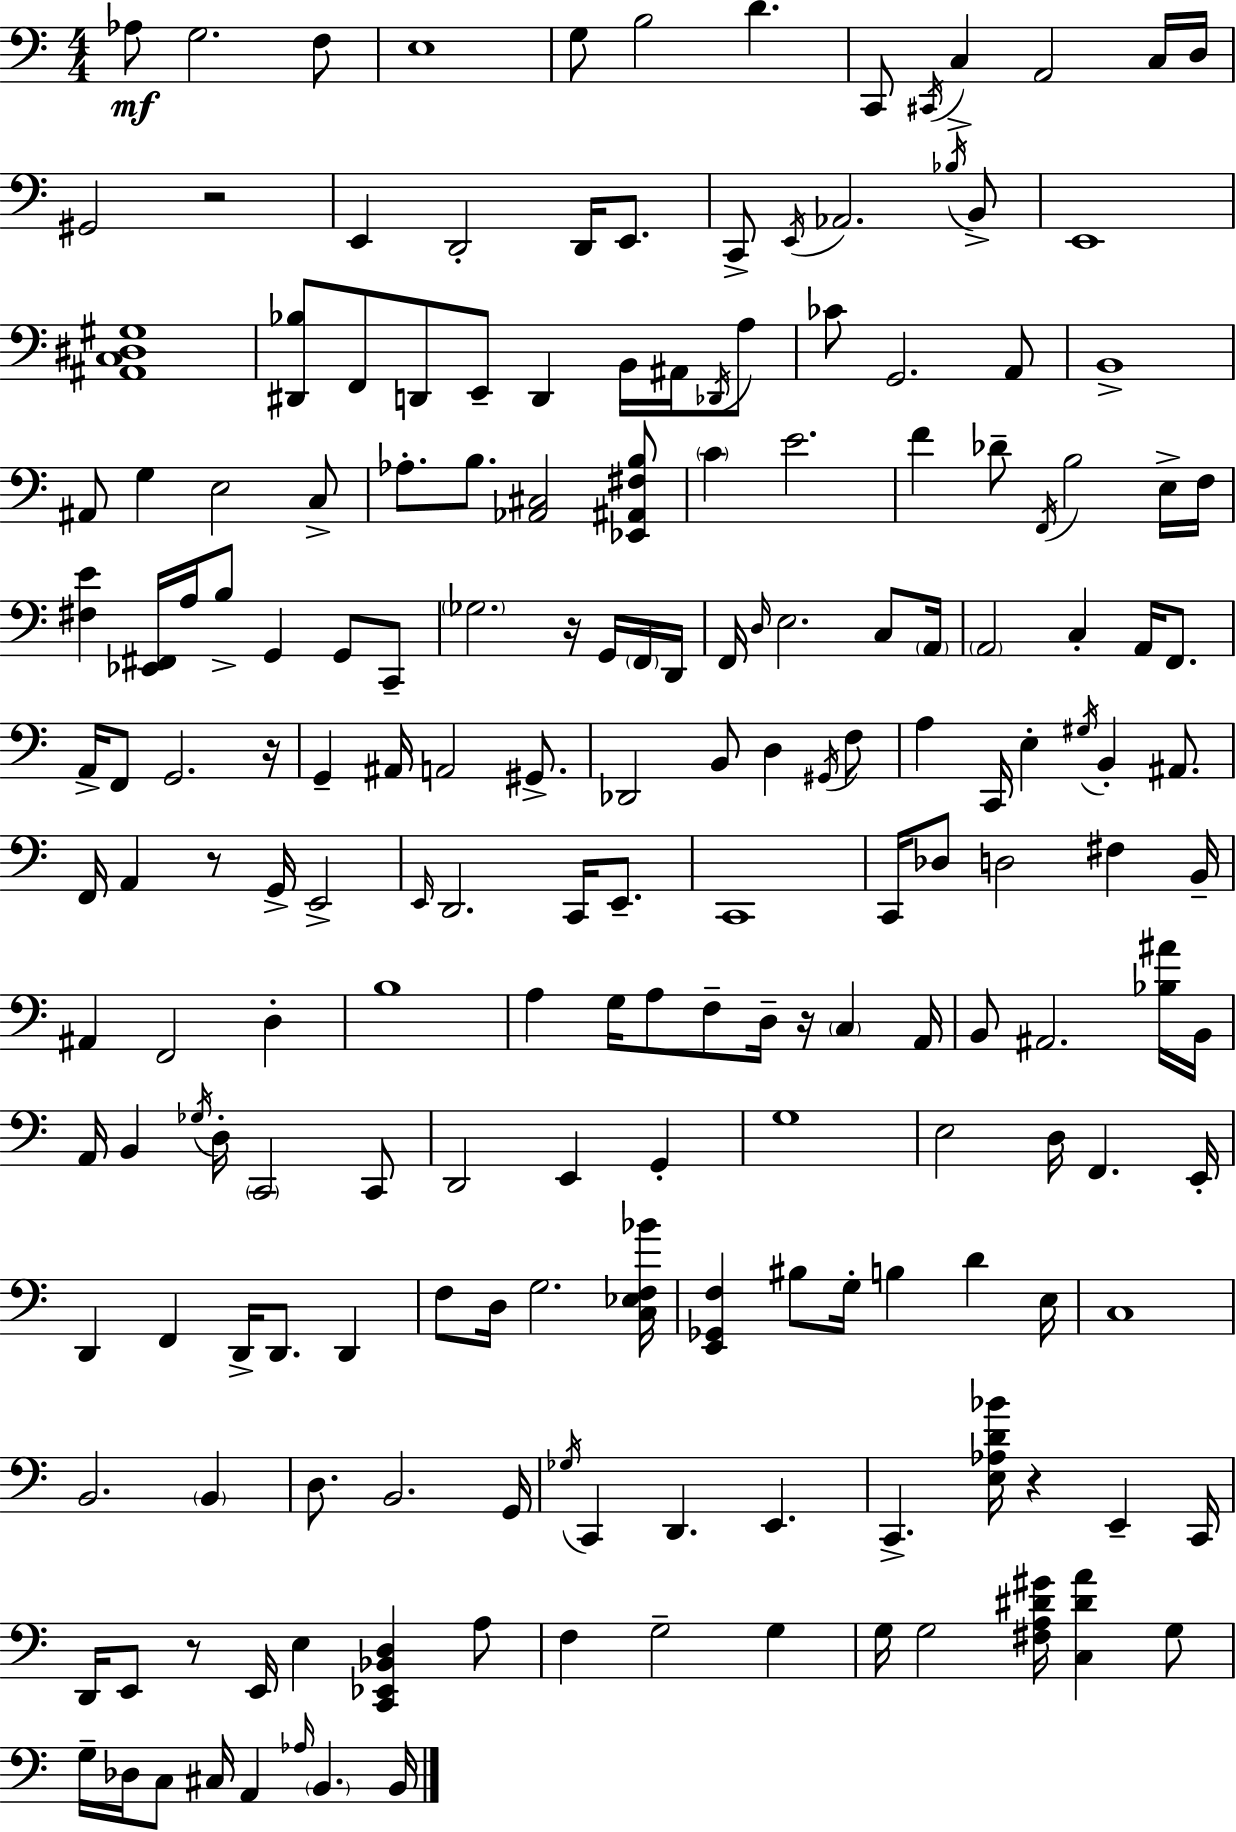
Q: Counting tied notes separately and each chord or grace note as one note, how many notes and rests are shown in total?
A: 193